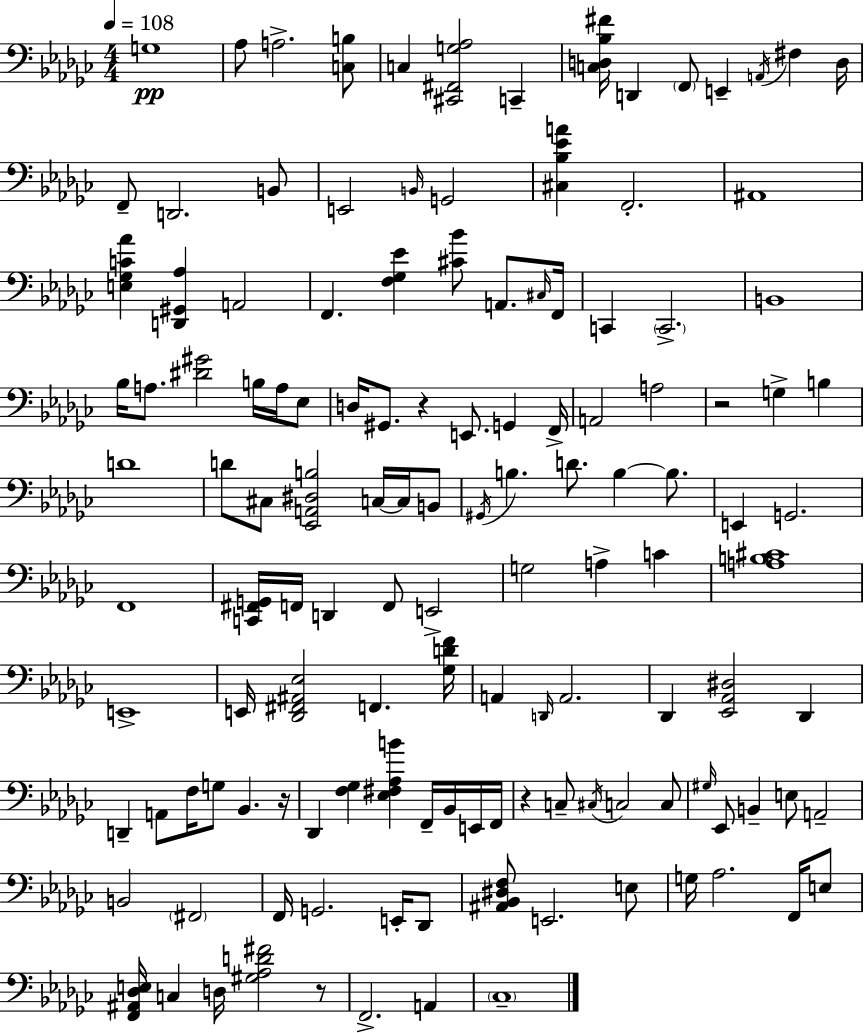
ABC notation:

X:1
T:
M:4/4
L:1/8
Q:1/4=108
K:Ebm clef=bass
!pp!=G,8 | A, !accent!=A,6 [=C,=B,] | =C,2 [^C,,^F,,=G,A,]4 !tenuto!=C,,2 | [=C,=D,B,^F]/2 =D,,2 =F,, !tenuto!=E,,2 {/=A,,/2} ^F,2 =D,/2 |
!tenuto!F,, =D,,6 =B,, | =E,,4 {=B,,/2} =G,,4 | [^C,B,E=A]2 .F,,6 | ^A,,8 |
[=E,G,=CA]2 [=D,,^G,,A,]2 =A,,4 | F,,3 [F,G,E]2 [^CB] =A,,3/2 {^C,/2} F,,/2 | =C,,2 !accent!=C,,6 | =B,,8 |
B,/2 =A,3/2 [^D^G]4 =B,/2 =A,/2 E, | =D,/2 ^G,,3/2 z2 =E,,3/2 =G,,2 !accent!F,,/2 | =A,,4 =A,4 | z4 !accent!=G,2 =B,2 |
=D8 | =D ^C, [E,,=A,,^D,=B,]4 =C,/2- =C,/2 =B,, | {/^G,,/2} =B,3 =D3/2 =B,2- =B,3/2 | =E,,2 =G,,6 |
F,,8 | [=C,,^F,,=G,,]/2 =F,,/2 =D,,2 =F,, !accent!=E,,4 | =G,4 !accent!=A,2 =C2 | [=A,=B,^C]8 |
!accent!=E,,8 | =E,,/2 [D,,^F,,^A,,_E,]4 =F,,3 [G,=D=F]/2 | =A,,2 {=D,,/2} =A,,6 | D,,2 [E,,A,,^D,]4 _D,,2 |
!tenuto!=D,,2 =A,, F,/2 =G, B,,3 z/2 | D,,2 [F,G,]2 [E,^F,A,=B]2 !tenuto!=F,,/2 _B,,/2 =E,,/2 =F,,/2 | z2 !tenuto!=C, {/^C,/2} =C,4 =C, | {^G,/2} E,, !tenuto!=B,,2 =E, !tenuto!=A,,4 |
=B,,4 ^F,,4 | F,,/2 =G,,6 .=E,,/2 D,, | [^A,,B,,^D,F,] =E,,6 =E, | =G,/2 A,6 F,,/2 =E, |
[F,,^A,,D,=E,]/2 =C,2 =D,/2 [^G,_A,=D^F]4 z | !accent!F,,6 =A,,2 | !tenuto!C,8 |]